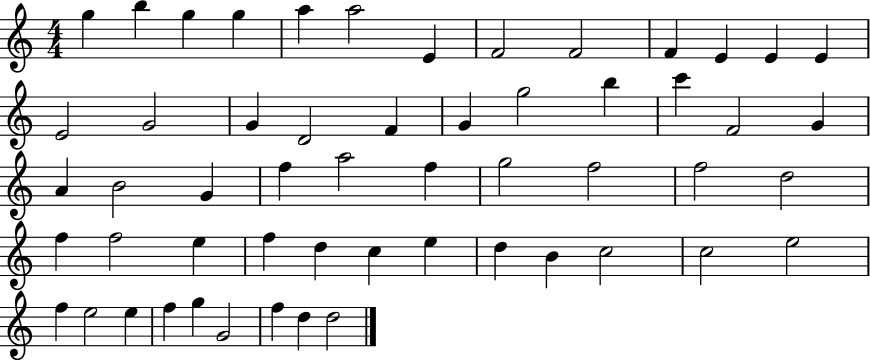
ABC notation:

X:1
T:
M:4/4
L:1/8
K:C
g2 b2 g2 g2 | a2 a4 E2 | F4 F4 | F2 E2 E2 E2 |
E4 G4 | G2 D4 F2 | G2 g4 b2 | c'2 F4 G2 |
A2 B4 G2 | f2 a4 f2 | g4 f4 | f4 d4 |
f2 f4 e2 | f2 d2 c2 e2 | d2 B2 c4 | c4 e4 |
f2 e4 e2 | f2 g2 G4 | f2 d2 d4 |]